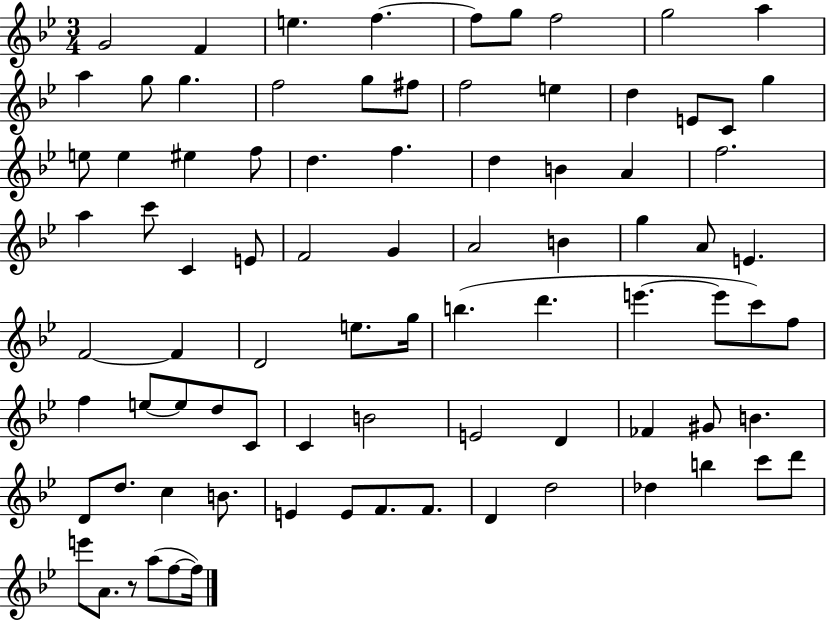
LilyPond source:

{
  \clef treble
  \numericTimeSignature
  \time 3/4
  \key bes \major
  g'2 f'4 | e''4. f''4.~ | f''8 g''8 f''2 | g''2 a''4 | \break a''4 g''8 g''4. | f''2 g''8 fis''8 | f''2 e''4 | d''4 e'8 c'8 g''4 | \break e''8 e''4 eis''4 f''8 | d''4. f''4. | d''4 b'4 a'4 | f''2. | \break a''4 c'''8 c'4 e'8 | f'2 g'4 | a'2 b'4 | g''4 a'8 e'4. | \break f'2~ f'4 | d'2 e''8. g''16 | b''4.( d'''4. | e'''4.~ e'''8 c'''8) f''8 | \break f''4 e''8~ e''8 d''8 c'8 | c'4 b'2 | e'2 d'4 | fes'4 gis'8 b'4. | \break d'8 d''8. c''4 b'8. | e'4 e'8 f'8. f'8. | d'4 d''2 | des''4 b''4 c'''8 d'''8 | \break e'''8 a'8. r8 a''8( f''8~ f''16) | \bar "|."
}